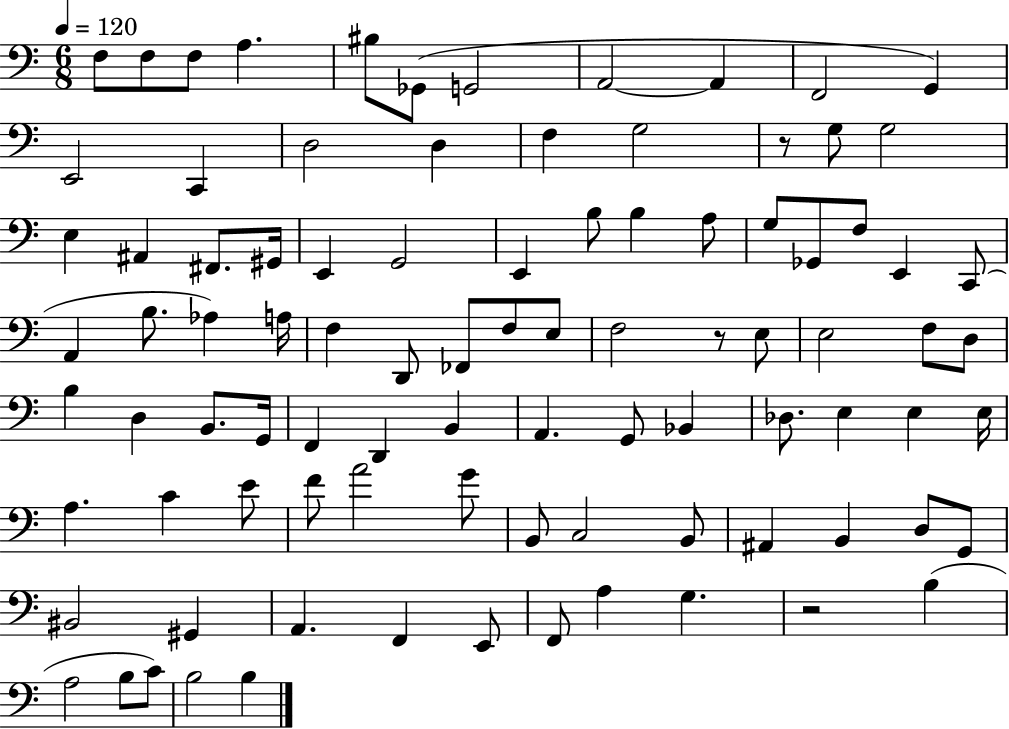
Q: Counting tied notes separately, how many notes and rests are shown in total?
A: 92